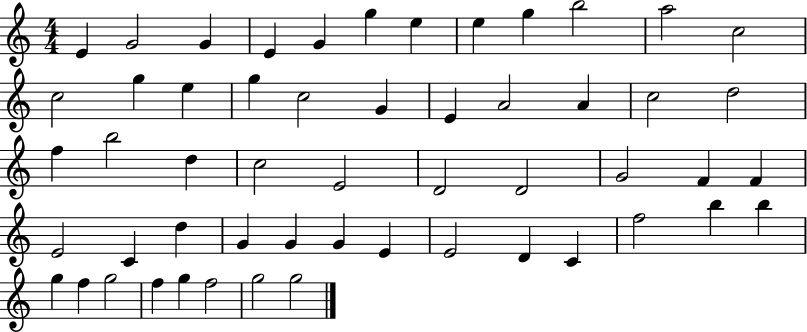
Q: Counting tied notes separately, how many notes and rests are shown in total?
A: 54